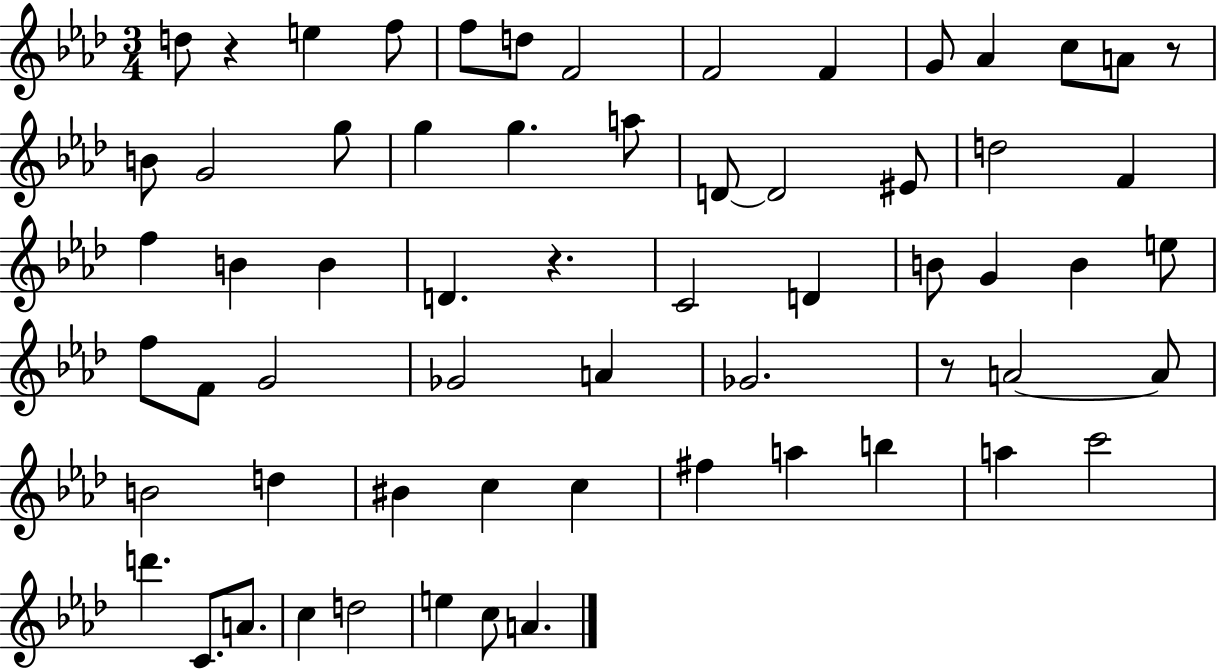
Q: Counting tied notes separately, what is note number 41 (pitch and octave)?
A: A4